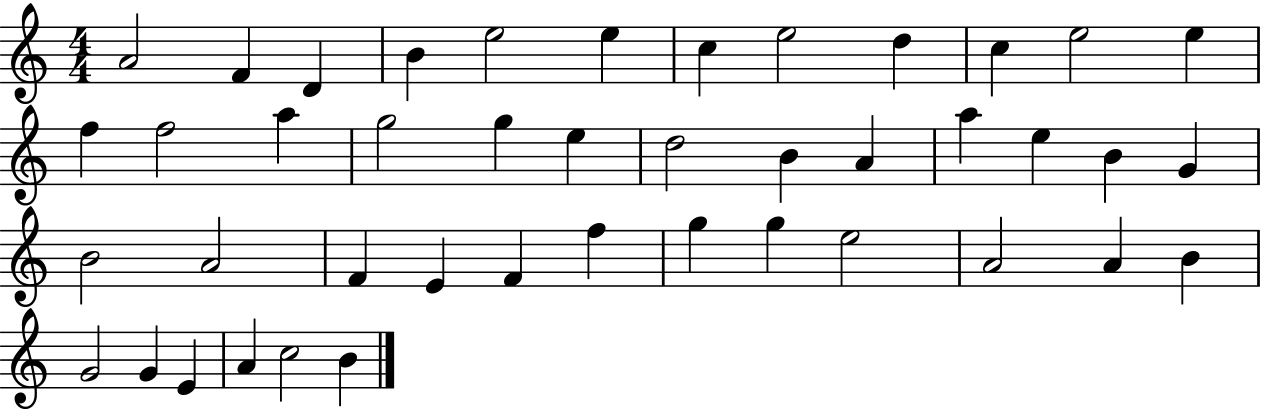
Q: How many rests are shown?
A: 0